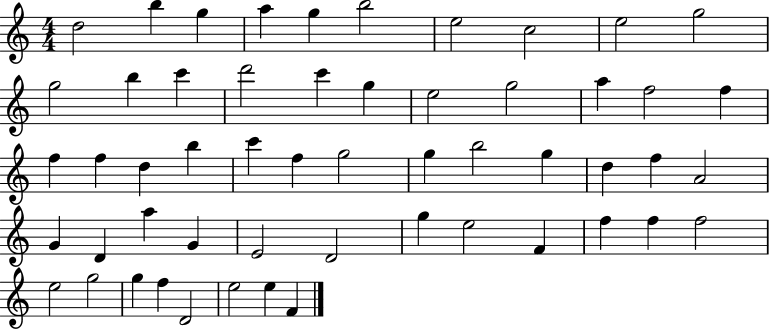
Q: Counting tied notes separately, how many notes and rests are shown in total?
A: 54